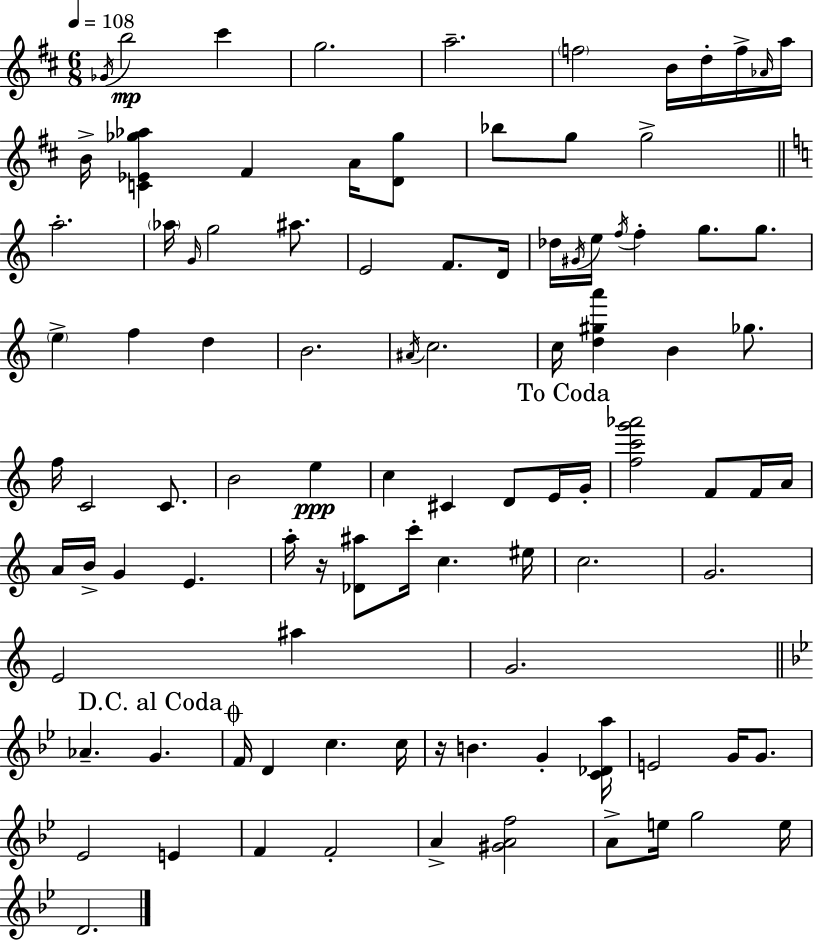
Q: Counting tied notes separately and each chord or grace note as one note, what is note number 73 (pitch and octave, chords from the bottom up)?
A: Ab4